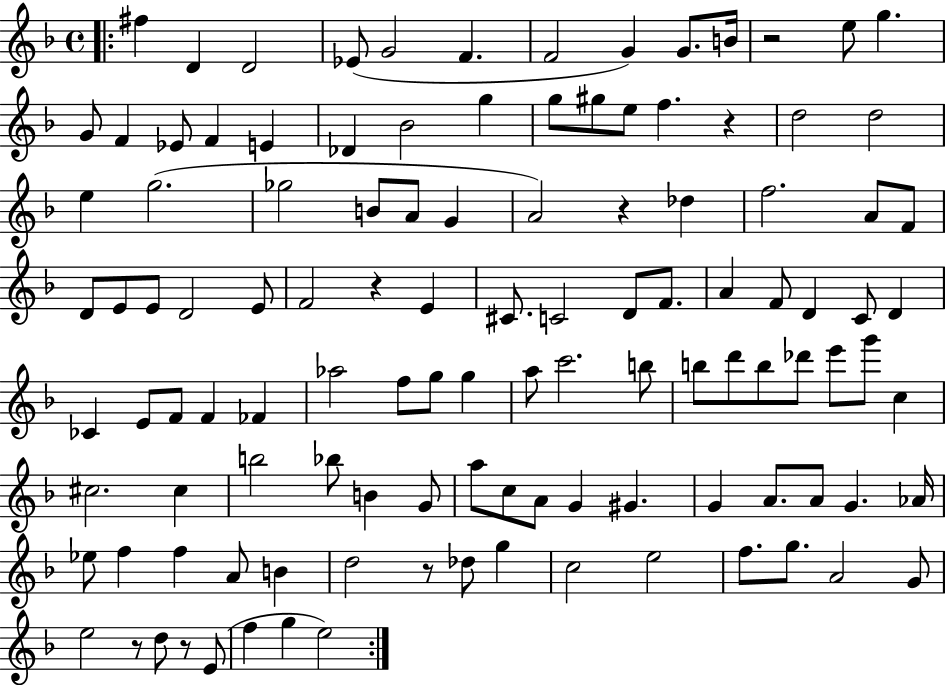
X:1
T:
M:C
L:1/8
K:F
|: ^f2 D2 D4 | (_E G4 F3 | F4 G2) G3/2 =B/2 | z4 e g3 |
G F2 _E F2 =E2 | _D2 B4 g2 | g ^g e f3 z2 | d4 d4 |
e2 (g6 | _g4 =B A =G2 | A4) z2 _d2 | f6 A F |
D E E D4 E | F4 z2 E2 | ^C3/2 =C4 D F3/2 | A2 F D2 C D2 |
_C2 E F F2 _F2 | _a4 f g g2 | a c'6 =b | =b d' =b _d' e' g' c2 |
^c6 ^c2 | =b4 _b =B2 G | a c A G2 ^G3 | G2 A3/2 A G3 _A/2 |
_e f2 f2 A =B2 | d4 z _d g2 | c4 e4 | f3/2 g3/2 A4 G |
e4 z d z (E | f2 g2 e4) :|